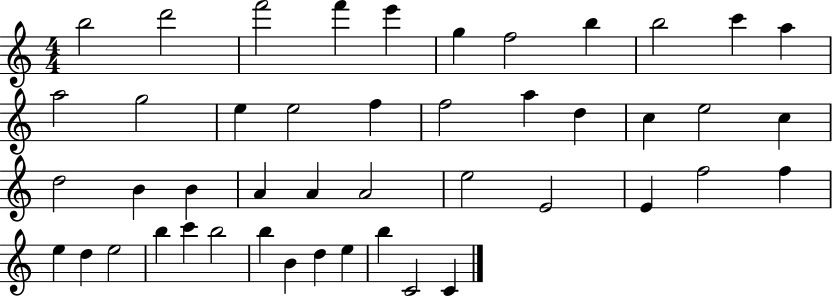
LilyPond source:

{
  \clef treble
  \numericTimeSignature
  \time 4/4
  \key c \major
  b''2 d'''2 | f'''2 f'''4 e'''4 | g''4 f''2 b''4 | b''2 c'''4 a''4 | \break a''2 g''2 | e''4 e''2 f''4 | f''2 a''4 d''4 | c''4 e''2 c''4 | \break d''2 b'4 b'4 | a'4 a'4 a'2 | e''2 e'2 | e'4 f''2 f''4 | \break e''4 d''4 e''2 | b''4 c'''4 b''2 | b''4 b'4 d''4 e''4 | b''4 c'2 c'4 | \break \bar "|."
}